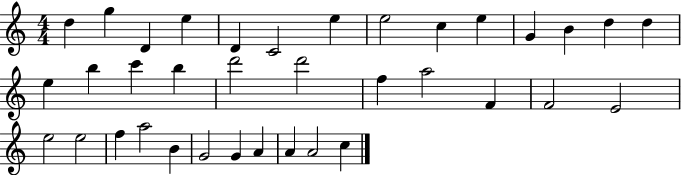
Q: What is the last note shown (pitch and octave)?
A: C5